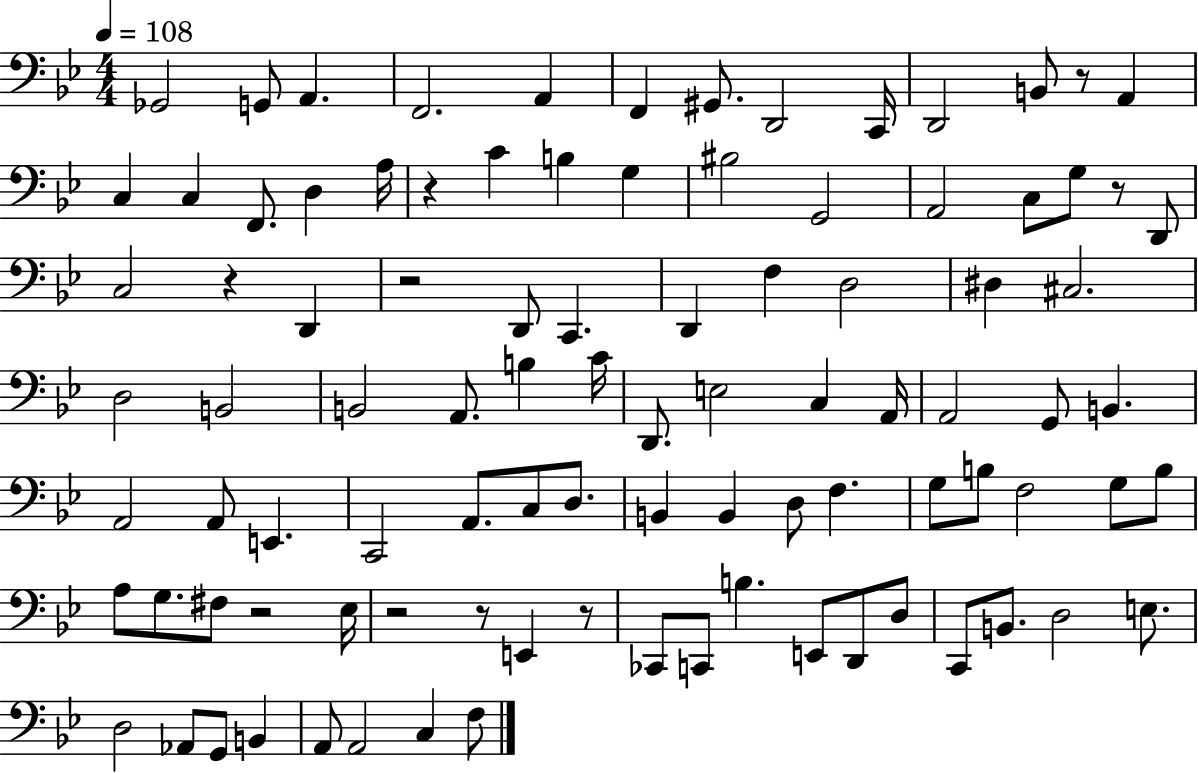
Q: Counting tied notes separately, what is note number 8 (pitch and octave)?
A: D2